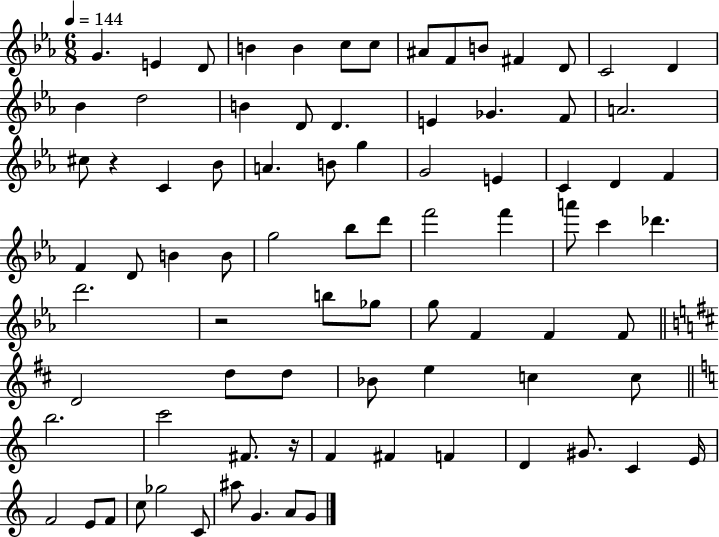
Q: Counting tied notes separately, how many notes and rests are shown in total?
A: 83